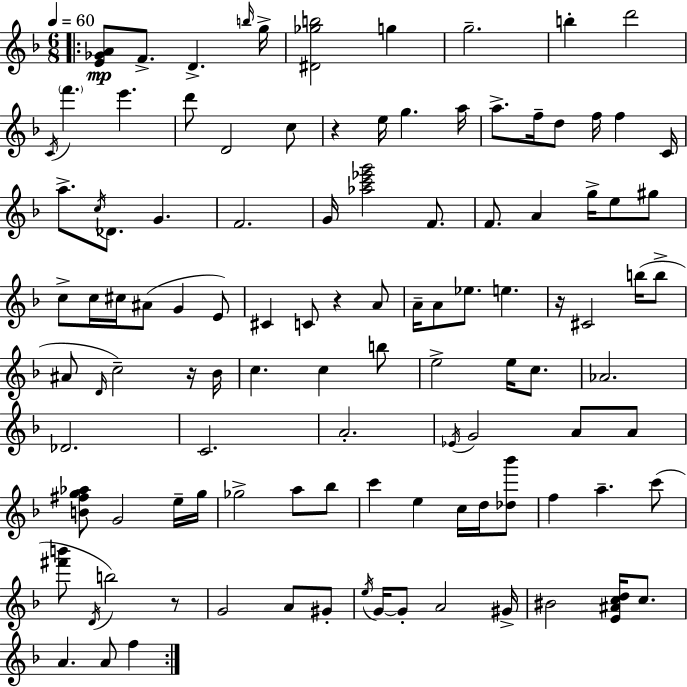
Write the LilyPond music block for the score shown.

{
  \clef treble
  \numericTimeSignature
  \time 6/8
  \key d \minor
  \tempo 4 = 60
  \repeat volta 2 { \bar ".|:" <e' ges' a'>8\mp f'8.-> d'4.-> \grace { b''16 } g''16-> | <dis' ges'' b''>2 g''4 | g''2.-- | b''4-. d'''2 | \break \acciaccatura { c'16 } \parenthesize f'''4. e'''4. | d'''8 d'2 c''8 | r4 e''16 g''4. a''16 | a''8.-> f''16-- d''8 f''16 f''4 c'16 | \break a''8.-> \acciaccatura { c''16 } des'8. g'4. | f'2. | g'16 <aes'' c''' ees''' g'''>2 f'8. | f'8. a'4 g''16-> e''8 gis''8 | \break c''8-> c''16 cis''16 ais'8( g'4 e'8) | cis'4 c'8 r4 a'8 | a'16-- a'8 ees''8. e''4. | r16 cis'2 b''16( b''8-> | \break ais'8 \grace { d'16 } c''2--) r16 bes'16 | c''4. c''4 b''8 | e''2-> e''16 c''8. | aes'2. | \break des'2. | c'2. | a'2.-. | \acciaccatura { ees'16 } g'2 a'8 a'8 | \break <b' fis'' g'' aes''>8 g'2 e''16-- g''16 | ges''2-> a''8 bes''8 | c'''4 e''4 c''16 d''16 <des'' bes'''>8 | f''4 a''4.-- c'''8( | \break <fis''' b'''>8 \acciaccatura { d'16 } b''2) r8 | g'2 a'8 gis'8-. | \acciaccatura { e''16 } g'16~ g'8-. a'2 gis'16-> | bis'2 <e' ais' c'' d''>16 c''8. | \break a'4. a'8 f''4 | }
}